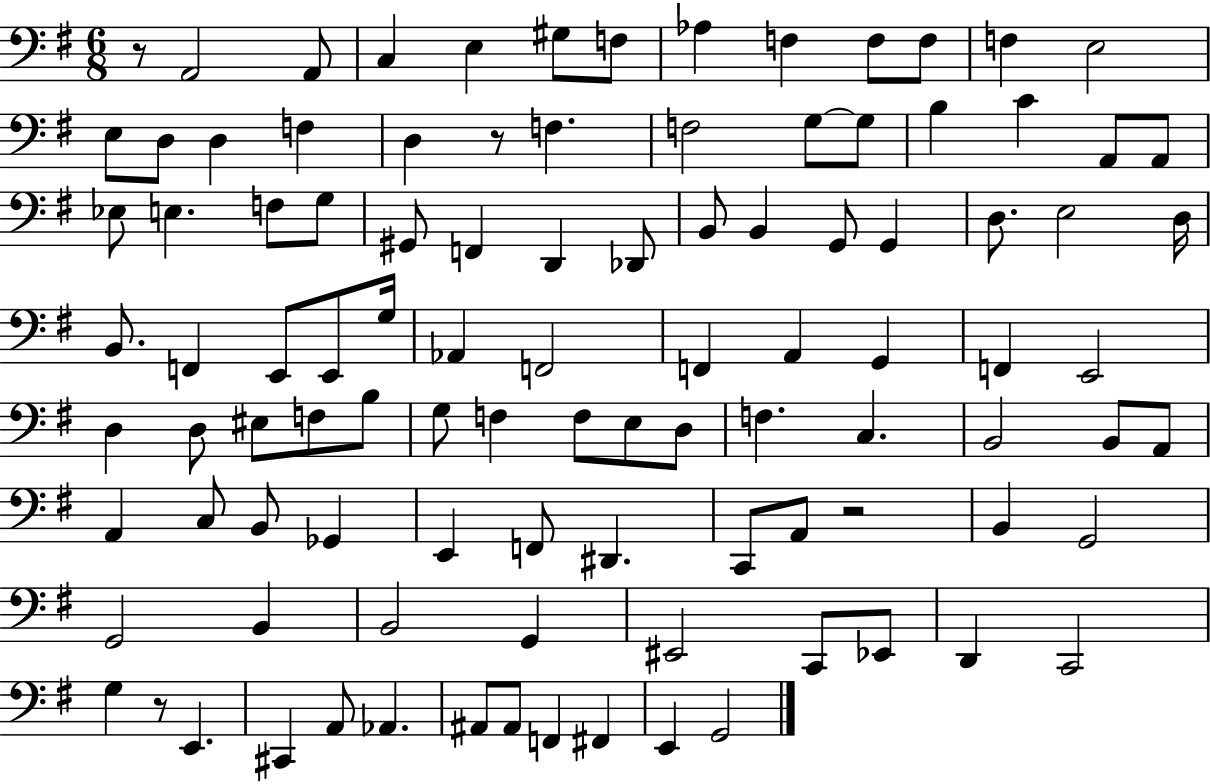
{
  \clef bass
  \numericTimeSignature
  \time 6/8
  \key g \major
  r8 a,2 a,8 | c4 e4 gis8 f8 | aes4 f4 f8 f8 | f4 e2 | \break e8 d8 d4 f4 | d4 r8 f4. | f2 g8~ g8 | b4 c'4 a,8 a,8 | \break ees8 e4. f8 g8 | gis,8 f,4 d,4 des,8 | b,8 b,4 g,8 g,4 | d8. e2 d16 | \break b,8. f,4 e,8 e,8 g16 | aes,4 f,2 | f,4 a,4 g,4 | f,4 e,2 | \break d4 d8 eis8 f8 b8 | g8 f4 f8 e8 d8 | f4. c4. | b,2 b,8 a,8 | \break a,4 c8 b,8 ges,4 | e,4 f,8 dis,4. | c,8 a,8 r2 | b,4 g,2 | \break g,2 b,4 | b,2 g,4 | eis,2 c,8 ees,8 | d,4 c,2 | \break g4 r8 e,4. | cis,4 a,8 aes,4. | ais,8 ais,8 f,4 fis,4 | e,4 g,2 | \break \bar "|."
}